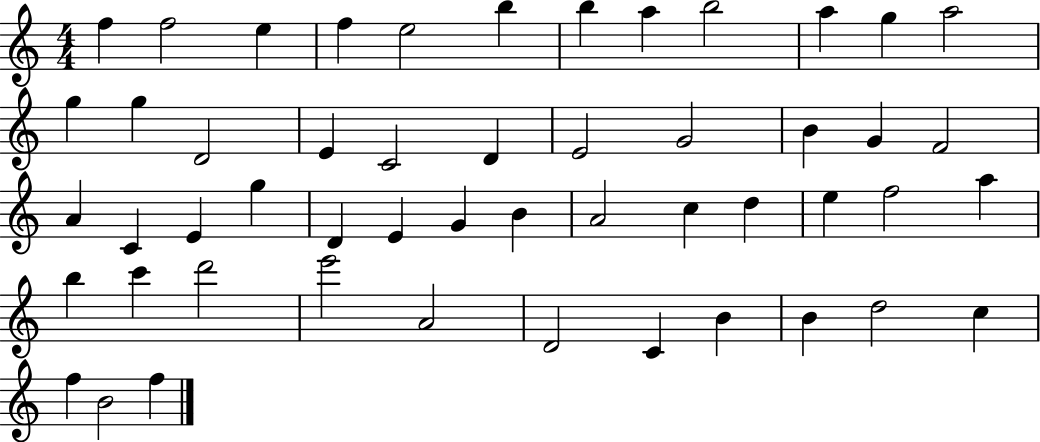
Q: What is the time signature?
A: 4/4